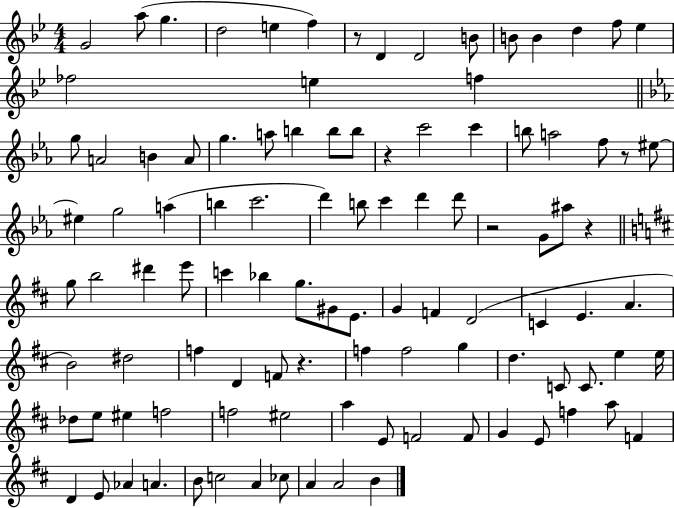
G4/h A5/e G5/q. D5/h E5/q F5/q R/e D4/q D4/h B4/e B4/e B4/q D5/q F5/e Eb5/q Fb5/h E5/q F5/q G5/e A4/h B4/q A4/e G5/q. A5/e B5/q B5/e B5/e R/q C6/h C6/q B5/e A5/h F5/e R/e E#5/e E#5/q G5/h A5/q B5/q C6/h. D6/q B5/e C6/q D6/q D6/e R/h G4/e A#5/e R/q G5/e B5/h D#6/q E6/e C6/q Bb5/q G5/e. G#4/e E4/e. G4/q F4/q D4/h C4/q E4/q. A4/q. B4/h D#5/h F5/q D4/q F4/e R/q. F5/q F5/h G5/q D5/q. C4/e C4/e. E5/q E5/s Db5/e E5/e E#5/q F5/h F5/h E#5/h A5/q E4/e F4/h F4/e G4/q E4/e F5/q A5/e F4/q D4/q E4/e Ab4/q A4/q. B4/e C5/h A4/q Cb5/e A4/q A4/h B4/q